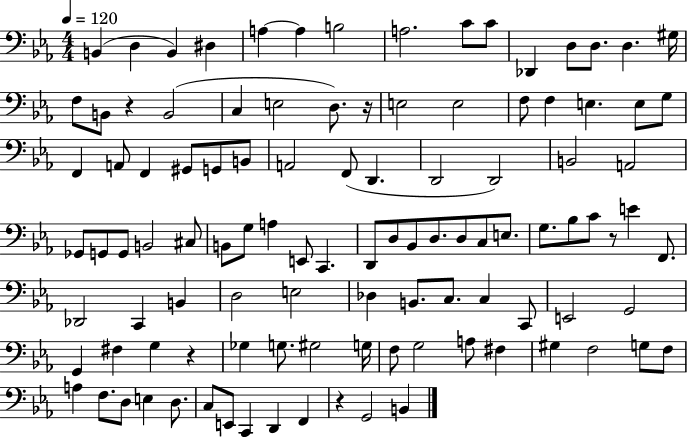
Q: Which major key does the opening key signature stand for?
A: Eb major